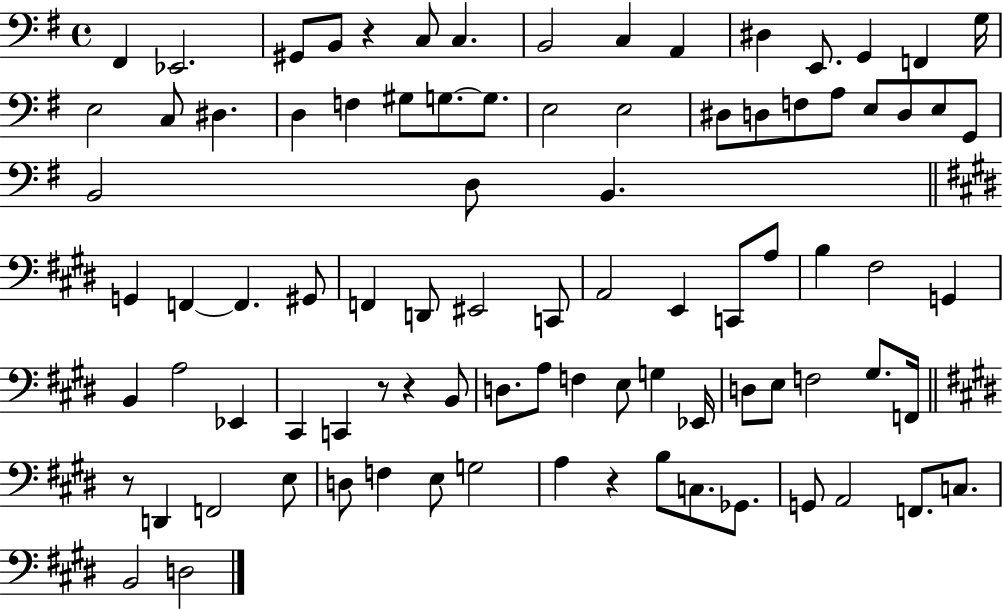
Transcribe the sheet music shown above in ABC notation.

X:1
T:
M:C
L:1/8
K:G clef=bass
F,,2 _E,,6 | ^G,, B,, z2 C, C,3 | B,,4 C,2 A,,2 | ^D,2 E,,3/2 G,,2 =F,,2 G,/2 |
E,4 C, ^D,3 | D,2 =F,2 ^G, =G,3/2- =G,3/2 | E,4 E,4 | ^D, =D, =F, A, E, =D, E, G,, |
B,,4 D, B,,3 ||
K:E clef=bass
=G,,2 =F,,2- =F,,3 ^G,, | =F,,2 =D,, ^E,,4 =C,, | A,,4 E,,2 =C,, A, | B,2 F,4 =G,,2 |
B,,2 A,4 _E,,2 | C,,2 =C,,2 z z2 B,, | =D,3/2 A, =F,2 E, =G,2 _E,,/2 | =D, E, =F,4 G,3/2 =F,,/2 ||
K:E clef=bass
z =D,,2 =F,,4 E, | =D, =F,2 E, =G,4 | A,2 z2 B, =C,3/2 _G,,3/2 | =G,, A,,4 =F,,3/2 =C,3/2 |
B,,4 =D,4 |]